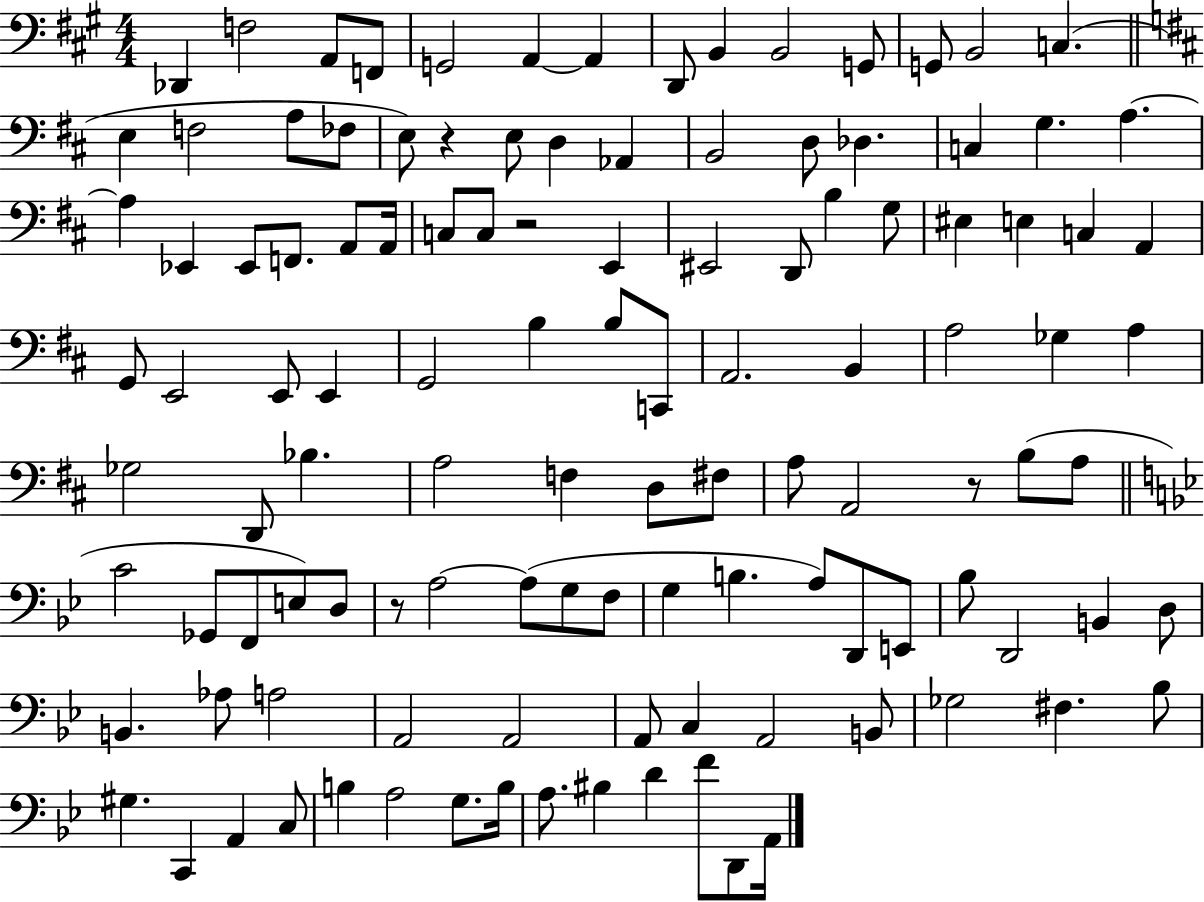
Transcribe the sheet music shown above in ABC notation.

X:1
T:
M:4/4
L:1/8
K:A clef=bass
_D,,2 =F,4 A,, =F,, | =G,,4 A,,2- A,,2 | D,, B,,2 B,,4 =G,, | =G,, B,,4 (=C,3 ||
K:Bm clef=bass
E,2 =F,4 A, _F, | E,) z2 E, D,2 _A,,2 | B,,4 D, _D,3 | =C,2 G,3 A,3- |
A,2 _E,,2 _E,, =F,,3/2 A,, A,,/2 | =C, =C, z4 E,,2 | ^E,,4 D,, B,2 G, | ^E,2 =E,2 =C,2 A,,2 |
G,, E,,4 E,, E,,2 | G,,4 B,2 B, =C,, | A,,6 B,,2 | A,4 _G,2 A,2 |
_G,4 D,, _B,3 | A,4 =F,2 D, ^F, | A, A,,4 z (B, A, ||
K:Gm clef=bass
C4 _G,, F,, =E,) D, | z A,4- (A, G, F, | G,2 =B,3 A,) D,, =E,, | B, D,,4 =B,,2 D, |
=B,,3 _A, =A,4 | A,,4 A,,4 | A,, C,2 A,,4 =B,, | _G,4 ^F,3 B, |
^G,3 C,,2 A,,2 C, | =B,2 A,4 G,3/2 =B,/2 | A,3/2 ^B,2 D2 F D,, A,,/2 |]